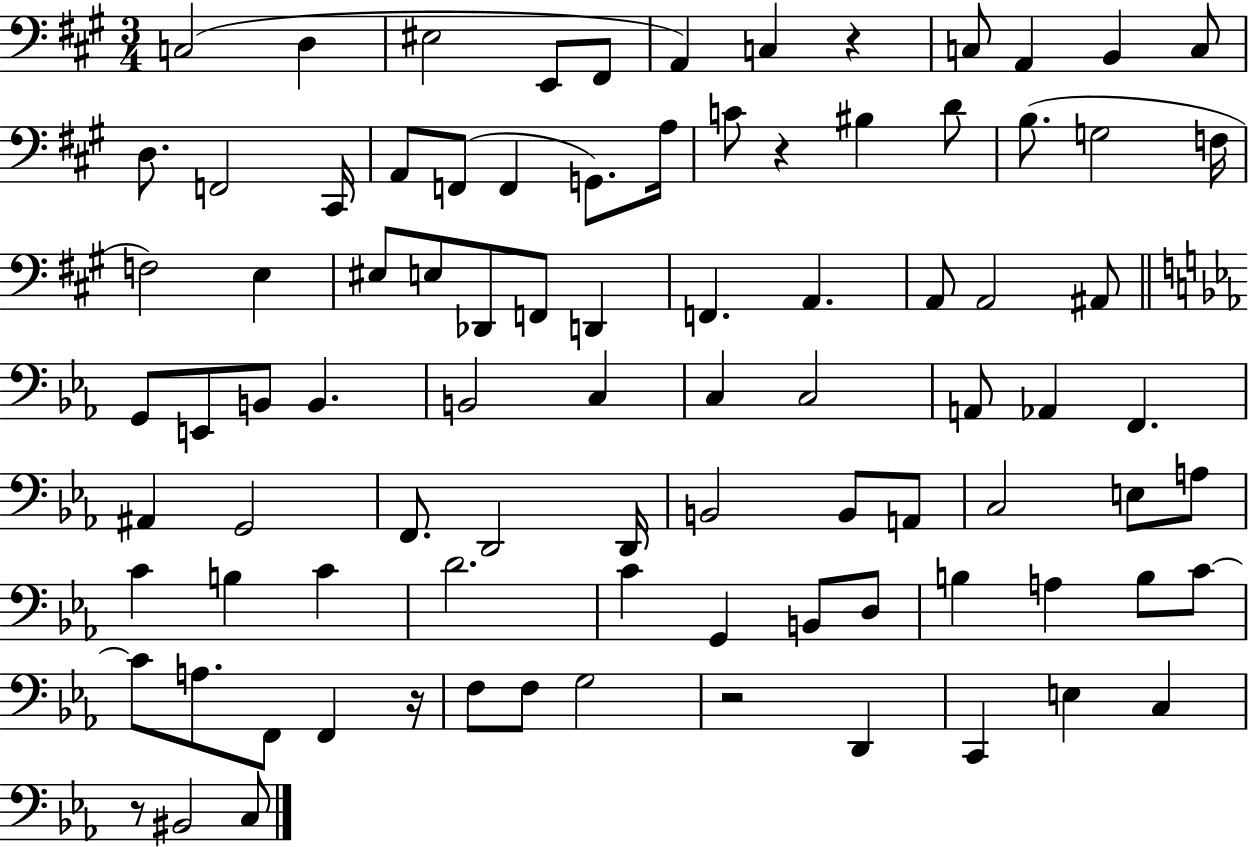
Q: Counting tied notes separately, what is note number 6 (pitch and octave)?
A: A2